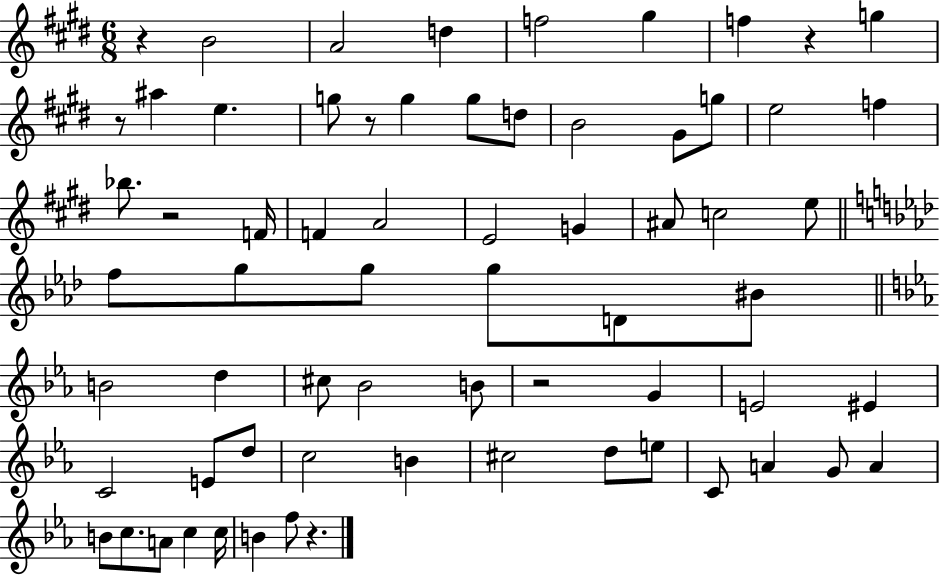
{
  \clef treble
  \numericTimeSignature
  \time 6/8
  \key e \major
  r4 b'2 | a'2 d''4 | f''2 gis''4 | f''4 r4 g''4 | \break r8 ais''4 e''4. | g''8 r8 g''4 g''8 d''8 | b'2 gis'8 g''8 | e''2 f''4 | \break bes''8. r2 f'16 | f'4 a'2 | e'2 g'4 | ais'8 c''2 e''8 | \break \bar "||" \break \key aes \major f''8 g''8 g''8 g''8 d'8 bis'8 | \bar "||" \break \key c \minor b'2 d''4 | cis''8 bes'2 b'8 | r2 g'4 | e'2 eis'4 | \break c'2 e'8 d''8 | c''2 b'4 | cis''2 d''8 e''8 | c'8 a'4 g'8 a'4 | \break b'8 c''8. a'8 c''4 c''16 | b'4 f''8 r4. | \bar "|."
}